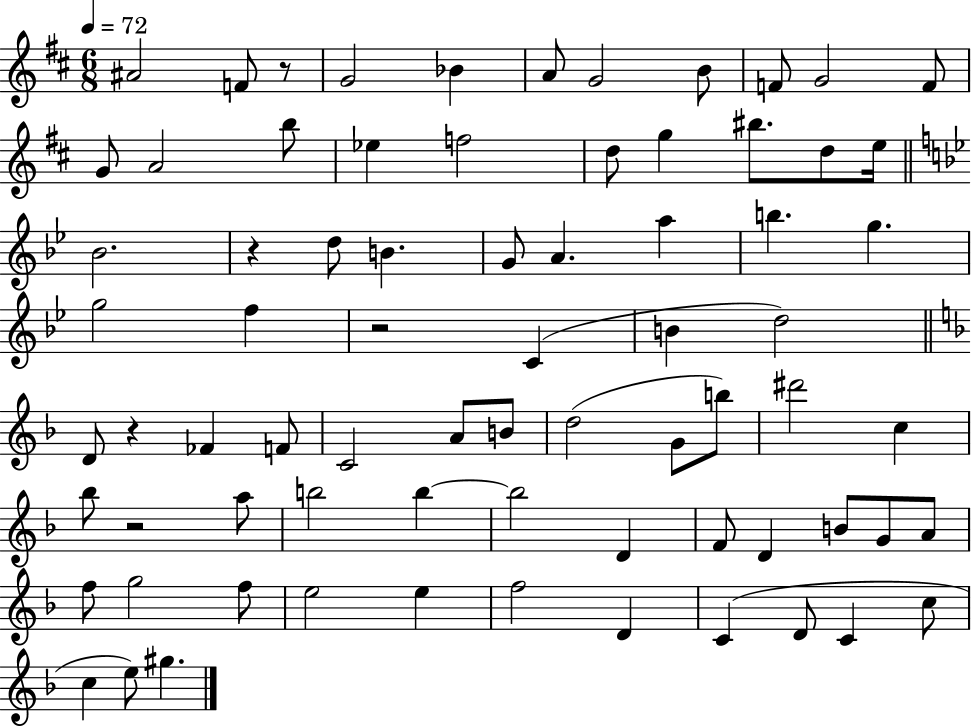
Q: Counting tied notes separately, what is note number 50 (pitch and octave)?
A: D4